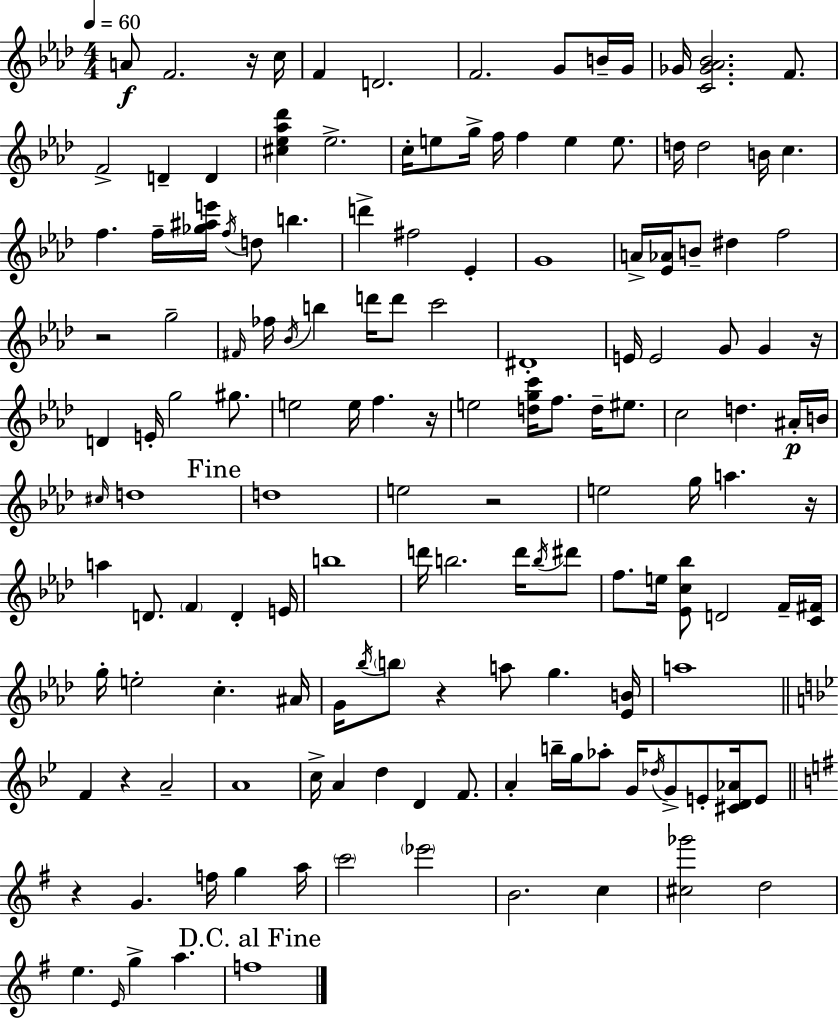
{
  \clef treble
  \numericTimeSignature
  \time 4/4
  \key f \minor
  \tempo 4 = 60
  a'8\f f'2. r16 c''16 | f'4 d'2. | f'2. g'8 b'16-- g'16 | ges'16 <c' ges' aes' bes'>2. f'8. | \break f'2-> d'4-- d'4 | <cis'' ees'' aes'' des'''>4 ees''2.-> | c''16-. e''8 g''16-> f''16 f''4 e''4 e''8. | d''16 d''2 b'16 c''4. | \break f''4. f''16-- <ges'' ais'' e'''>16 \acciaccatura { f''16 } d''8 b''4. | d'''4-> fis''2 ees'4-. | g'1 | a'16-> <ees' aes'>16 b'8-- dis''4 f''2 | \break r2 g''2-- | \grace { fis'16 } fes''16 \acciaccatura { bes'16 } b''4 d'''16 d'''8 c'''2 | dis'1-. | e'16 e'2 g'8 g'4 r16 | \break d'4 e'16-. g''2 gis''8. | e''2 e''16 f''4. r16 | e''2 <d'' g'' c'''>16 f''8. d''16-- eis''8. | c''2 d''4. ais'16-.\p b'16 | \break \grace { cis''16 } d''1 | \once \override Score.RehearsalMark.break-visibility = #begin-of-line-invisible \once \override Score.RehearsalMark.self-alignment-X = #RIGHT \mark "Fine" d''1 | e''2 r2 | e''2 g''16 a''4. r16 | \break a''4 d'8. \parenthesize f'4 d'4-. e'16 | b''1 | d'''16 b''2. d'''16 \acciaccatura { b''16 } dis'''8 | f''8. e''16 <ees' c'' bes''>8 d'2 f'16-- <c' fis'>16 | \break g''16-. e''2-. c''4.-. ais'16 | g'16 \acciaccatura { bes''16 } \parenthesize b''8 r4 a''8 g''4. <ees' b'>16 | a''1 | \bar "||" \break \key bes \major f'4 r4 a'2-- | a'1 | c''16-> a'4 d''4 d'4 f'8. | a'4-. b''16-- g''16 aes''8-. g'16 \acciaccatura { des''16 } g'8-> e'8-. <cis' d' aes'>16 e'8 | \break \bar "||" \break \key g \major r4 g'4. f''16 g''4 a''16 | \parenthesize c'''2 \parenthesize ees'''2 | b'2. c''4 | <cis'' ges'''>2 d''2 | \break e''4. \grace { e'16 } g''4-> a''4. | f''1 | \once \override Score.RehearsalMark.break-visibility = #begin-of-line-invisible \once \override Score.RehearsalMark.self-alignment-X = #RIGHT \mark "D.C. al Fine" \bar "|."
}